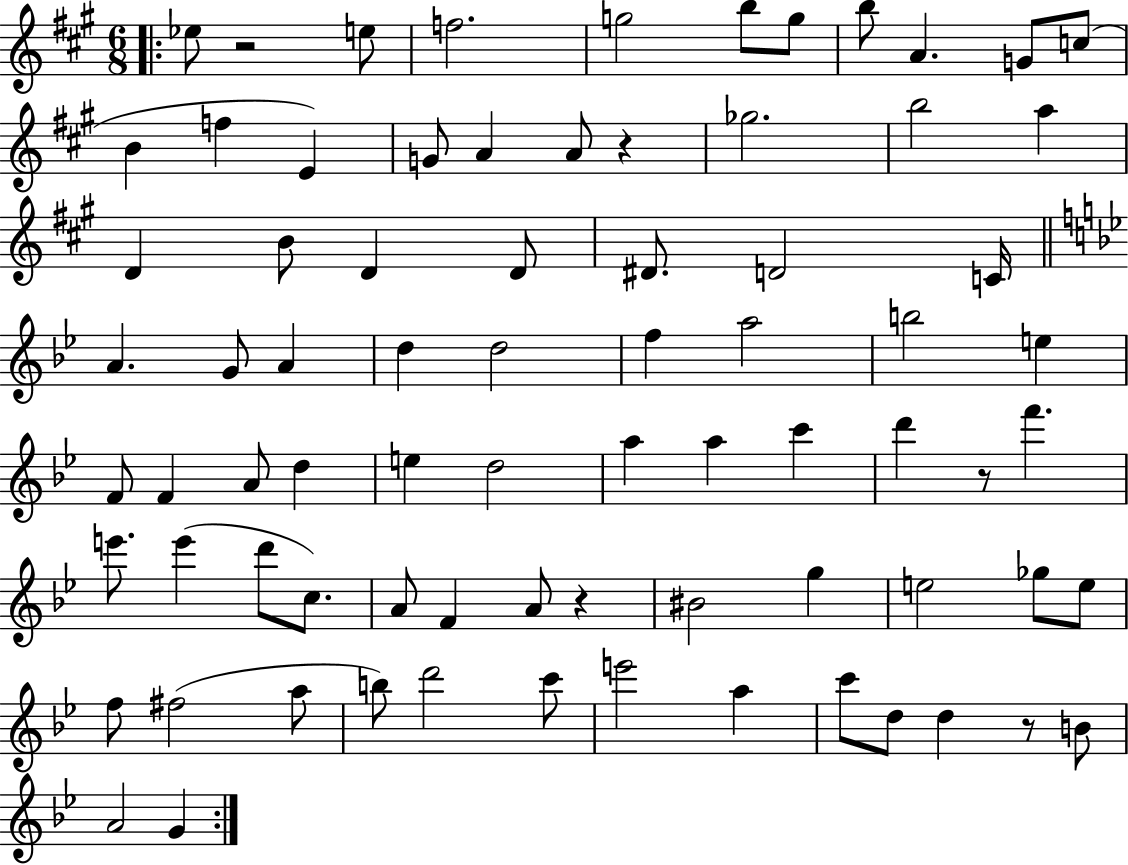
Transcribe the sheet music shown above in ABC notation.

X:1
T:
M:6/8
L:1/8
K:A
|: _e z4 =e | =f6 | =g4 b =g | b A3 =G (=c |
B2 =f2 E2) | =G A2 A z2 | _g6 | b4 a2 |
D2 B D2 D | ^D3/2 =D4 =C/2 ||
K:Bb
A3 G A2 | d2 d4 | f2 a4 | =b4 =e2 |
F F2 A d2 | =e2 d4 | a2 a2 c'2 | d'2 z f'3 |
=e'3/2 (=e'2 d' c3/2) | A F2 A z2 | ^B4 g2 | =e4 _g =e |
f (^f4 a | =b) d'4 c' | =e'4 a2 | c' d d2 z =B |
A4 G2 :|